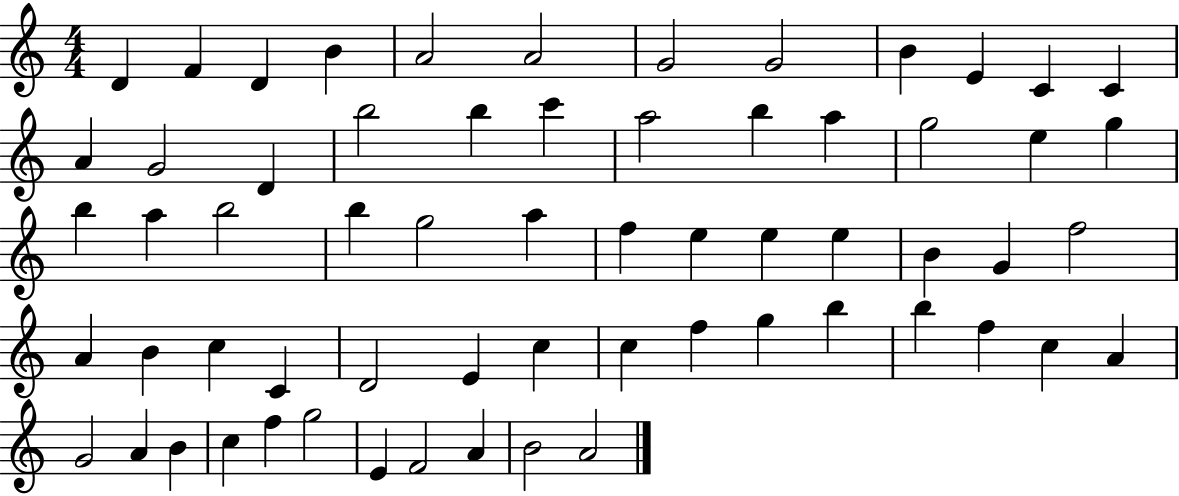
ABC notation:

X:1
T:
M:4/4
L:1/8
K:C
D2 F2 D2 B2 | A4 A4 | G4 G4 | B2 E2 C2 C2 |
A2 G4 D2 | b4 b2 c'2 | a4 b2 a2 | g4 e2 g2 |
b2 a2 b4 | b2 g4 a2 | f2 e2 e2 e2 | B2 G2 f4 |
A2 B2 c2 C2 | D4 E2 c2 | c2 f2 g2 b2 | b2 f2 c2 A2 |
G4 A2 B2 | c2 f2 g4 | E2 F4 A2 | B4 A4 |]